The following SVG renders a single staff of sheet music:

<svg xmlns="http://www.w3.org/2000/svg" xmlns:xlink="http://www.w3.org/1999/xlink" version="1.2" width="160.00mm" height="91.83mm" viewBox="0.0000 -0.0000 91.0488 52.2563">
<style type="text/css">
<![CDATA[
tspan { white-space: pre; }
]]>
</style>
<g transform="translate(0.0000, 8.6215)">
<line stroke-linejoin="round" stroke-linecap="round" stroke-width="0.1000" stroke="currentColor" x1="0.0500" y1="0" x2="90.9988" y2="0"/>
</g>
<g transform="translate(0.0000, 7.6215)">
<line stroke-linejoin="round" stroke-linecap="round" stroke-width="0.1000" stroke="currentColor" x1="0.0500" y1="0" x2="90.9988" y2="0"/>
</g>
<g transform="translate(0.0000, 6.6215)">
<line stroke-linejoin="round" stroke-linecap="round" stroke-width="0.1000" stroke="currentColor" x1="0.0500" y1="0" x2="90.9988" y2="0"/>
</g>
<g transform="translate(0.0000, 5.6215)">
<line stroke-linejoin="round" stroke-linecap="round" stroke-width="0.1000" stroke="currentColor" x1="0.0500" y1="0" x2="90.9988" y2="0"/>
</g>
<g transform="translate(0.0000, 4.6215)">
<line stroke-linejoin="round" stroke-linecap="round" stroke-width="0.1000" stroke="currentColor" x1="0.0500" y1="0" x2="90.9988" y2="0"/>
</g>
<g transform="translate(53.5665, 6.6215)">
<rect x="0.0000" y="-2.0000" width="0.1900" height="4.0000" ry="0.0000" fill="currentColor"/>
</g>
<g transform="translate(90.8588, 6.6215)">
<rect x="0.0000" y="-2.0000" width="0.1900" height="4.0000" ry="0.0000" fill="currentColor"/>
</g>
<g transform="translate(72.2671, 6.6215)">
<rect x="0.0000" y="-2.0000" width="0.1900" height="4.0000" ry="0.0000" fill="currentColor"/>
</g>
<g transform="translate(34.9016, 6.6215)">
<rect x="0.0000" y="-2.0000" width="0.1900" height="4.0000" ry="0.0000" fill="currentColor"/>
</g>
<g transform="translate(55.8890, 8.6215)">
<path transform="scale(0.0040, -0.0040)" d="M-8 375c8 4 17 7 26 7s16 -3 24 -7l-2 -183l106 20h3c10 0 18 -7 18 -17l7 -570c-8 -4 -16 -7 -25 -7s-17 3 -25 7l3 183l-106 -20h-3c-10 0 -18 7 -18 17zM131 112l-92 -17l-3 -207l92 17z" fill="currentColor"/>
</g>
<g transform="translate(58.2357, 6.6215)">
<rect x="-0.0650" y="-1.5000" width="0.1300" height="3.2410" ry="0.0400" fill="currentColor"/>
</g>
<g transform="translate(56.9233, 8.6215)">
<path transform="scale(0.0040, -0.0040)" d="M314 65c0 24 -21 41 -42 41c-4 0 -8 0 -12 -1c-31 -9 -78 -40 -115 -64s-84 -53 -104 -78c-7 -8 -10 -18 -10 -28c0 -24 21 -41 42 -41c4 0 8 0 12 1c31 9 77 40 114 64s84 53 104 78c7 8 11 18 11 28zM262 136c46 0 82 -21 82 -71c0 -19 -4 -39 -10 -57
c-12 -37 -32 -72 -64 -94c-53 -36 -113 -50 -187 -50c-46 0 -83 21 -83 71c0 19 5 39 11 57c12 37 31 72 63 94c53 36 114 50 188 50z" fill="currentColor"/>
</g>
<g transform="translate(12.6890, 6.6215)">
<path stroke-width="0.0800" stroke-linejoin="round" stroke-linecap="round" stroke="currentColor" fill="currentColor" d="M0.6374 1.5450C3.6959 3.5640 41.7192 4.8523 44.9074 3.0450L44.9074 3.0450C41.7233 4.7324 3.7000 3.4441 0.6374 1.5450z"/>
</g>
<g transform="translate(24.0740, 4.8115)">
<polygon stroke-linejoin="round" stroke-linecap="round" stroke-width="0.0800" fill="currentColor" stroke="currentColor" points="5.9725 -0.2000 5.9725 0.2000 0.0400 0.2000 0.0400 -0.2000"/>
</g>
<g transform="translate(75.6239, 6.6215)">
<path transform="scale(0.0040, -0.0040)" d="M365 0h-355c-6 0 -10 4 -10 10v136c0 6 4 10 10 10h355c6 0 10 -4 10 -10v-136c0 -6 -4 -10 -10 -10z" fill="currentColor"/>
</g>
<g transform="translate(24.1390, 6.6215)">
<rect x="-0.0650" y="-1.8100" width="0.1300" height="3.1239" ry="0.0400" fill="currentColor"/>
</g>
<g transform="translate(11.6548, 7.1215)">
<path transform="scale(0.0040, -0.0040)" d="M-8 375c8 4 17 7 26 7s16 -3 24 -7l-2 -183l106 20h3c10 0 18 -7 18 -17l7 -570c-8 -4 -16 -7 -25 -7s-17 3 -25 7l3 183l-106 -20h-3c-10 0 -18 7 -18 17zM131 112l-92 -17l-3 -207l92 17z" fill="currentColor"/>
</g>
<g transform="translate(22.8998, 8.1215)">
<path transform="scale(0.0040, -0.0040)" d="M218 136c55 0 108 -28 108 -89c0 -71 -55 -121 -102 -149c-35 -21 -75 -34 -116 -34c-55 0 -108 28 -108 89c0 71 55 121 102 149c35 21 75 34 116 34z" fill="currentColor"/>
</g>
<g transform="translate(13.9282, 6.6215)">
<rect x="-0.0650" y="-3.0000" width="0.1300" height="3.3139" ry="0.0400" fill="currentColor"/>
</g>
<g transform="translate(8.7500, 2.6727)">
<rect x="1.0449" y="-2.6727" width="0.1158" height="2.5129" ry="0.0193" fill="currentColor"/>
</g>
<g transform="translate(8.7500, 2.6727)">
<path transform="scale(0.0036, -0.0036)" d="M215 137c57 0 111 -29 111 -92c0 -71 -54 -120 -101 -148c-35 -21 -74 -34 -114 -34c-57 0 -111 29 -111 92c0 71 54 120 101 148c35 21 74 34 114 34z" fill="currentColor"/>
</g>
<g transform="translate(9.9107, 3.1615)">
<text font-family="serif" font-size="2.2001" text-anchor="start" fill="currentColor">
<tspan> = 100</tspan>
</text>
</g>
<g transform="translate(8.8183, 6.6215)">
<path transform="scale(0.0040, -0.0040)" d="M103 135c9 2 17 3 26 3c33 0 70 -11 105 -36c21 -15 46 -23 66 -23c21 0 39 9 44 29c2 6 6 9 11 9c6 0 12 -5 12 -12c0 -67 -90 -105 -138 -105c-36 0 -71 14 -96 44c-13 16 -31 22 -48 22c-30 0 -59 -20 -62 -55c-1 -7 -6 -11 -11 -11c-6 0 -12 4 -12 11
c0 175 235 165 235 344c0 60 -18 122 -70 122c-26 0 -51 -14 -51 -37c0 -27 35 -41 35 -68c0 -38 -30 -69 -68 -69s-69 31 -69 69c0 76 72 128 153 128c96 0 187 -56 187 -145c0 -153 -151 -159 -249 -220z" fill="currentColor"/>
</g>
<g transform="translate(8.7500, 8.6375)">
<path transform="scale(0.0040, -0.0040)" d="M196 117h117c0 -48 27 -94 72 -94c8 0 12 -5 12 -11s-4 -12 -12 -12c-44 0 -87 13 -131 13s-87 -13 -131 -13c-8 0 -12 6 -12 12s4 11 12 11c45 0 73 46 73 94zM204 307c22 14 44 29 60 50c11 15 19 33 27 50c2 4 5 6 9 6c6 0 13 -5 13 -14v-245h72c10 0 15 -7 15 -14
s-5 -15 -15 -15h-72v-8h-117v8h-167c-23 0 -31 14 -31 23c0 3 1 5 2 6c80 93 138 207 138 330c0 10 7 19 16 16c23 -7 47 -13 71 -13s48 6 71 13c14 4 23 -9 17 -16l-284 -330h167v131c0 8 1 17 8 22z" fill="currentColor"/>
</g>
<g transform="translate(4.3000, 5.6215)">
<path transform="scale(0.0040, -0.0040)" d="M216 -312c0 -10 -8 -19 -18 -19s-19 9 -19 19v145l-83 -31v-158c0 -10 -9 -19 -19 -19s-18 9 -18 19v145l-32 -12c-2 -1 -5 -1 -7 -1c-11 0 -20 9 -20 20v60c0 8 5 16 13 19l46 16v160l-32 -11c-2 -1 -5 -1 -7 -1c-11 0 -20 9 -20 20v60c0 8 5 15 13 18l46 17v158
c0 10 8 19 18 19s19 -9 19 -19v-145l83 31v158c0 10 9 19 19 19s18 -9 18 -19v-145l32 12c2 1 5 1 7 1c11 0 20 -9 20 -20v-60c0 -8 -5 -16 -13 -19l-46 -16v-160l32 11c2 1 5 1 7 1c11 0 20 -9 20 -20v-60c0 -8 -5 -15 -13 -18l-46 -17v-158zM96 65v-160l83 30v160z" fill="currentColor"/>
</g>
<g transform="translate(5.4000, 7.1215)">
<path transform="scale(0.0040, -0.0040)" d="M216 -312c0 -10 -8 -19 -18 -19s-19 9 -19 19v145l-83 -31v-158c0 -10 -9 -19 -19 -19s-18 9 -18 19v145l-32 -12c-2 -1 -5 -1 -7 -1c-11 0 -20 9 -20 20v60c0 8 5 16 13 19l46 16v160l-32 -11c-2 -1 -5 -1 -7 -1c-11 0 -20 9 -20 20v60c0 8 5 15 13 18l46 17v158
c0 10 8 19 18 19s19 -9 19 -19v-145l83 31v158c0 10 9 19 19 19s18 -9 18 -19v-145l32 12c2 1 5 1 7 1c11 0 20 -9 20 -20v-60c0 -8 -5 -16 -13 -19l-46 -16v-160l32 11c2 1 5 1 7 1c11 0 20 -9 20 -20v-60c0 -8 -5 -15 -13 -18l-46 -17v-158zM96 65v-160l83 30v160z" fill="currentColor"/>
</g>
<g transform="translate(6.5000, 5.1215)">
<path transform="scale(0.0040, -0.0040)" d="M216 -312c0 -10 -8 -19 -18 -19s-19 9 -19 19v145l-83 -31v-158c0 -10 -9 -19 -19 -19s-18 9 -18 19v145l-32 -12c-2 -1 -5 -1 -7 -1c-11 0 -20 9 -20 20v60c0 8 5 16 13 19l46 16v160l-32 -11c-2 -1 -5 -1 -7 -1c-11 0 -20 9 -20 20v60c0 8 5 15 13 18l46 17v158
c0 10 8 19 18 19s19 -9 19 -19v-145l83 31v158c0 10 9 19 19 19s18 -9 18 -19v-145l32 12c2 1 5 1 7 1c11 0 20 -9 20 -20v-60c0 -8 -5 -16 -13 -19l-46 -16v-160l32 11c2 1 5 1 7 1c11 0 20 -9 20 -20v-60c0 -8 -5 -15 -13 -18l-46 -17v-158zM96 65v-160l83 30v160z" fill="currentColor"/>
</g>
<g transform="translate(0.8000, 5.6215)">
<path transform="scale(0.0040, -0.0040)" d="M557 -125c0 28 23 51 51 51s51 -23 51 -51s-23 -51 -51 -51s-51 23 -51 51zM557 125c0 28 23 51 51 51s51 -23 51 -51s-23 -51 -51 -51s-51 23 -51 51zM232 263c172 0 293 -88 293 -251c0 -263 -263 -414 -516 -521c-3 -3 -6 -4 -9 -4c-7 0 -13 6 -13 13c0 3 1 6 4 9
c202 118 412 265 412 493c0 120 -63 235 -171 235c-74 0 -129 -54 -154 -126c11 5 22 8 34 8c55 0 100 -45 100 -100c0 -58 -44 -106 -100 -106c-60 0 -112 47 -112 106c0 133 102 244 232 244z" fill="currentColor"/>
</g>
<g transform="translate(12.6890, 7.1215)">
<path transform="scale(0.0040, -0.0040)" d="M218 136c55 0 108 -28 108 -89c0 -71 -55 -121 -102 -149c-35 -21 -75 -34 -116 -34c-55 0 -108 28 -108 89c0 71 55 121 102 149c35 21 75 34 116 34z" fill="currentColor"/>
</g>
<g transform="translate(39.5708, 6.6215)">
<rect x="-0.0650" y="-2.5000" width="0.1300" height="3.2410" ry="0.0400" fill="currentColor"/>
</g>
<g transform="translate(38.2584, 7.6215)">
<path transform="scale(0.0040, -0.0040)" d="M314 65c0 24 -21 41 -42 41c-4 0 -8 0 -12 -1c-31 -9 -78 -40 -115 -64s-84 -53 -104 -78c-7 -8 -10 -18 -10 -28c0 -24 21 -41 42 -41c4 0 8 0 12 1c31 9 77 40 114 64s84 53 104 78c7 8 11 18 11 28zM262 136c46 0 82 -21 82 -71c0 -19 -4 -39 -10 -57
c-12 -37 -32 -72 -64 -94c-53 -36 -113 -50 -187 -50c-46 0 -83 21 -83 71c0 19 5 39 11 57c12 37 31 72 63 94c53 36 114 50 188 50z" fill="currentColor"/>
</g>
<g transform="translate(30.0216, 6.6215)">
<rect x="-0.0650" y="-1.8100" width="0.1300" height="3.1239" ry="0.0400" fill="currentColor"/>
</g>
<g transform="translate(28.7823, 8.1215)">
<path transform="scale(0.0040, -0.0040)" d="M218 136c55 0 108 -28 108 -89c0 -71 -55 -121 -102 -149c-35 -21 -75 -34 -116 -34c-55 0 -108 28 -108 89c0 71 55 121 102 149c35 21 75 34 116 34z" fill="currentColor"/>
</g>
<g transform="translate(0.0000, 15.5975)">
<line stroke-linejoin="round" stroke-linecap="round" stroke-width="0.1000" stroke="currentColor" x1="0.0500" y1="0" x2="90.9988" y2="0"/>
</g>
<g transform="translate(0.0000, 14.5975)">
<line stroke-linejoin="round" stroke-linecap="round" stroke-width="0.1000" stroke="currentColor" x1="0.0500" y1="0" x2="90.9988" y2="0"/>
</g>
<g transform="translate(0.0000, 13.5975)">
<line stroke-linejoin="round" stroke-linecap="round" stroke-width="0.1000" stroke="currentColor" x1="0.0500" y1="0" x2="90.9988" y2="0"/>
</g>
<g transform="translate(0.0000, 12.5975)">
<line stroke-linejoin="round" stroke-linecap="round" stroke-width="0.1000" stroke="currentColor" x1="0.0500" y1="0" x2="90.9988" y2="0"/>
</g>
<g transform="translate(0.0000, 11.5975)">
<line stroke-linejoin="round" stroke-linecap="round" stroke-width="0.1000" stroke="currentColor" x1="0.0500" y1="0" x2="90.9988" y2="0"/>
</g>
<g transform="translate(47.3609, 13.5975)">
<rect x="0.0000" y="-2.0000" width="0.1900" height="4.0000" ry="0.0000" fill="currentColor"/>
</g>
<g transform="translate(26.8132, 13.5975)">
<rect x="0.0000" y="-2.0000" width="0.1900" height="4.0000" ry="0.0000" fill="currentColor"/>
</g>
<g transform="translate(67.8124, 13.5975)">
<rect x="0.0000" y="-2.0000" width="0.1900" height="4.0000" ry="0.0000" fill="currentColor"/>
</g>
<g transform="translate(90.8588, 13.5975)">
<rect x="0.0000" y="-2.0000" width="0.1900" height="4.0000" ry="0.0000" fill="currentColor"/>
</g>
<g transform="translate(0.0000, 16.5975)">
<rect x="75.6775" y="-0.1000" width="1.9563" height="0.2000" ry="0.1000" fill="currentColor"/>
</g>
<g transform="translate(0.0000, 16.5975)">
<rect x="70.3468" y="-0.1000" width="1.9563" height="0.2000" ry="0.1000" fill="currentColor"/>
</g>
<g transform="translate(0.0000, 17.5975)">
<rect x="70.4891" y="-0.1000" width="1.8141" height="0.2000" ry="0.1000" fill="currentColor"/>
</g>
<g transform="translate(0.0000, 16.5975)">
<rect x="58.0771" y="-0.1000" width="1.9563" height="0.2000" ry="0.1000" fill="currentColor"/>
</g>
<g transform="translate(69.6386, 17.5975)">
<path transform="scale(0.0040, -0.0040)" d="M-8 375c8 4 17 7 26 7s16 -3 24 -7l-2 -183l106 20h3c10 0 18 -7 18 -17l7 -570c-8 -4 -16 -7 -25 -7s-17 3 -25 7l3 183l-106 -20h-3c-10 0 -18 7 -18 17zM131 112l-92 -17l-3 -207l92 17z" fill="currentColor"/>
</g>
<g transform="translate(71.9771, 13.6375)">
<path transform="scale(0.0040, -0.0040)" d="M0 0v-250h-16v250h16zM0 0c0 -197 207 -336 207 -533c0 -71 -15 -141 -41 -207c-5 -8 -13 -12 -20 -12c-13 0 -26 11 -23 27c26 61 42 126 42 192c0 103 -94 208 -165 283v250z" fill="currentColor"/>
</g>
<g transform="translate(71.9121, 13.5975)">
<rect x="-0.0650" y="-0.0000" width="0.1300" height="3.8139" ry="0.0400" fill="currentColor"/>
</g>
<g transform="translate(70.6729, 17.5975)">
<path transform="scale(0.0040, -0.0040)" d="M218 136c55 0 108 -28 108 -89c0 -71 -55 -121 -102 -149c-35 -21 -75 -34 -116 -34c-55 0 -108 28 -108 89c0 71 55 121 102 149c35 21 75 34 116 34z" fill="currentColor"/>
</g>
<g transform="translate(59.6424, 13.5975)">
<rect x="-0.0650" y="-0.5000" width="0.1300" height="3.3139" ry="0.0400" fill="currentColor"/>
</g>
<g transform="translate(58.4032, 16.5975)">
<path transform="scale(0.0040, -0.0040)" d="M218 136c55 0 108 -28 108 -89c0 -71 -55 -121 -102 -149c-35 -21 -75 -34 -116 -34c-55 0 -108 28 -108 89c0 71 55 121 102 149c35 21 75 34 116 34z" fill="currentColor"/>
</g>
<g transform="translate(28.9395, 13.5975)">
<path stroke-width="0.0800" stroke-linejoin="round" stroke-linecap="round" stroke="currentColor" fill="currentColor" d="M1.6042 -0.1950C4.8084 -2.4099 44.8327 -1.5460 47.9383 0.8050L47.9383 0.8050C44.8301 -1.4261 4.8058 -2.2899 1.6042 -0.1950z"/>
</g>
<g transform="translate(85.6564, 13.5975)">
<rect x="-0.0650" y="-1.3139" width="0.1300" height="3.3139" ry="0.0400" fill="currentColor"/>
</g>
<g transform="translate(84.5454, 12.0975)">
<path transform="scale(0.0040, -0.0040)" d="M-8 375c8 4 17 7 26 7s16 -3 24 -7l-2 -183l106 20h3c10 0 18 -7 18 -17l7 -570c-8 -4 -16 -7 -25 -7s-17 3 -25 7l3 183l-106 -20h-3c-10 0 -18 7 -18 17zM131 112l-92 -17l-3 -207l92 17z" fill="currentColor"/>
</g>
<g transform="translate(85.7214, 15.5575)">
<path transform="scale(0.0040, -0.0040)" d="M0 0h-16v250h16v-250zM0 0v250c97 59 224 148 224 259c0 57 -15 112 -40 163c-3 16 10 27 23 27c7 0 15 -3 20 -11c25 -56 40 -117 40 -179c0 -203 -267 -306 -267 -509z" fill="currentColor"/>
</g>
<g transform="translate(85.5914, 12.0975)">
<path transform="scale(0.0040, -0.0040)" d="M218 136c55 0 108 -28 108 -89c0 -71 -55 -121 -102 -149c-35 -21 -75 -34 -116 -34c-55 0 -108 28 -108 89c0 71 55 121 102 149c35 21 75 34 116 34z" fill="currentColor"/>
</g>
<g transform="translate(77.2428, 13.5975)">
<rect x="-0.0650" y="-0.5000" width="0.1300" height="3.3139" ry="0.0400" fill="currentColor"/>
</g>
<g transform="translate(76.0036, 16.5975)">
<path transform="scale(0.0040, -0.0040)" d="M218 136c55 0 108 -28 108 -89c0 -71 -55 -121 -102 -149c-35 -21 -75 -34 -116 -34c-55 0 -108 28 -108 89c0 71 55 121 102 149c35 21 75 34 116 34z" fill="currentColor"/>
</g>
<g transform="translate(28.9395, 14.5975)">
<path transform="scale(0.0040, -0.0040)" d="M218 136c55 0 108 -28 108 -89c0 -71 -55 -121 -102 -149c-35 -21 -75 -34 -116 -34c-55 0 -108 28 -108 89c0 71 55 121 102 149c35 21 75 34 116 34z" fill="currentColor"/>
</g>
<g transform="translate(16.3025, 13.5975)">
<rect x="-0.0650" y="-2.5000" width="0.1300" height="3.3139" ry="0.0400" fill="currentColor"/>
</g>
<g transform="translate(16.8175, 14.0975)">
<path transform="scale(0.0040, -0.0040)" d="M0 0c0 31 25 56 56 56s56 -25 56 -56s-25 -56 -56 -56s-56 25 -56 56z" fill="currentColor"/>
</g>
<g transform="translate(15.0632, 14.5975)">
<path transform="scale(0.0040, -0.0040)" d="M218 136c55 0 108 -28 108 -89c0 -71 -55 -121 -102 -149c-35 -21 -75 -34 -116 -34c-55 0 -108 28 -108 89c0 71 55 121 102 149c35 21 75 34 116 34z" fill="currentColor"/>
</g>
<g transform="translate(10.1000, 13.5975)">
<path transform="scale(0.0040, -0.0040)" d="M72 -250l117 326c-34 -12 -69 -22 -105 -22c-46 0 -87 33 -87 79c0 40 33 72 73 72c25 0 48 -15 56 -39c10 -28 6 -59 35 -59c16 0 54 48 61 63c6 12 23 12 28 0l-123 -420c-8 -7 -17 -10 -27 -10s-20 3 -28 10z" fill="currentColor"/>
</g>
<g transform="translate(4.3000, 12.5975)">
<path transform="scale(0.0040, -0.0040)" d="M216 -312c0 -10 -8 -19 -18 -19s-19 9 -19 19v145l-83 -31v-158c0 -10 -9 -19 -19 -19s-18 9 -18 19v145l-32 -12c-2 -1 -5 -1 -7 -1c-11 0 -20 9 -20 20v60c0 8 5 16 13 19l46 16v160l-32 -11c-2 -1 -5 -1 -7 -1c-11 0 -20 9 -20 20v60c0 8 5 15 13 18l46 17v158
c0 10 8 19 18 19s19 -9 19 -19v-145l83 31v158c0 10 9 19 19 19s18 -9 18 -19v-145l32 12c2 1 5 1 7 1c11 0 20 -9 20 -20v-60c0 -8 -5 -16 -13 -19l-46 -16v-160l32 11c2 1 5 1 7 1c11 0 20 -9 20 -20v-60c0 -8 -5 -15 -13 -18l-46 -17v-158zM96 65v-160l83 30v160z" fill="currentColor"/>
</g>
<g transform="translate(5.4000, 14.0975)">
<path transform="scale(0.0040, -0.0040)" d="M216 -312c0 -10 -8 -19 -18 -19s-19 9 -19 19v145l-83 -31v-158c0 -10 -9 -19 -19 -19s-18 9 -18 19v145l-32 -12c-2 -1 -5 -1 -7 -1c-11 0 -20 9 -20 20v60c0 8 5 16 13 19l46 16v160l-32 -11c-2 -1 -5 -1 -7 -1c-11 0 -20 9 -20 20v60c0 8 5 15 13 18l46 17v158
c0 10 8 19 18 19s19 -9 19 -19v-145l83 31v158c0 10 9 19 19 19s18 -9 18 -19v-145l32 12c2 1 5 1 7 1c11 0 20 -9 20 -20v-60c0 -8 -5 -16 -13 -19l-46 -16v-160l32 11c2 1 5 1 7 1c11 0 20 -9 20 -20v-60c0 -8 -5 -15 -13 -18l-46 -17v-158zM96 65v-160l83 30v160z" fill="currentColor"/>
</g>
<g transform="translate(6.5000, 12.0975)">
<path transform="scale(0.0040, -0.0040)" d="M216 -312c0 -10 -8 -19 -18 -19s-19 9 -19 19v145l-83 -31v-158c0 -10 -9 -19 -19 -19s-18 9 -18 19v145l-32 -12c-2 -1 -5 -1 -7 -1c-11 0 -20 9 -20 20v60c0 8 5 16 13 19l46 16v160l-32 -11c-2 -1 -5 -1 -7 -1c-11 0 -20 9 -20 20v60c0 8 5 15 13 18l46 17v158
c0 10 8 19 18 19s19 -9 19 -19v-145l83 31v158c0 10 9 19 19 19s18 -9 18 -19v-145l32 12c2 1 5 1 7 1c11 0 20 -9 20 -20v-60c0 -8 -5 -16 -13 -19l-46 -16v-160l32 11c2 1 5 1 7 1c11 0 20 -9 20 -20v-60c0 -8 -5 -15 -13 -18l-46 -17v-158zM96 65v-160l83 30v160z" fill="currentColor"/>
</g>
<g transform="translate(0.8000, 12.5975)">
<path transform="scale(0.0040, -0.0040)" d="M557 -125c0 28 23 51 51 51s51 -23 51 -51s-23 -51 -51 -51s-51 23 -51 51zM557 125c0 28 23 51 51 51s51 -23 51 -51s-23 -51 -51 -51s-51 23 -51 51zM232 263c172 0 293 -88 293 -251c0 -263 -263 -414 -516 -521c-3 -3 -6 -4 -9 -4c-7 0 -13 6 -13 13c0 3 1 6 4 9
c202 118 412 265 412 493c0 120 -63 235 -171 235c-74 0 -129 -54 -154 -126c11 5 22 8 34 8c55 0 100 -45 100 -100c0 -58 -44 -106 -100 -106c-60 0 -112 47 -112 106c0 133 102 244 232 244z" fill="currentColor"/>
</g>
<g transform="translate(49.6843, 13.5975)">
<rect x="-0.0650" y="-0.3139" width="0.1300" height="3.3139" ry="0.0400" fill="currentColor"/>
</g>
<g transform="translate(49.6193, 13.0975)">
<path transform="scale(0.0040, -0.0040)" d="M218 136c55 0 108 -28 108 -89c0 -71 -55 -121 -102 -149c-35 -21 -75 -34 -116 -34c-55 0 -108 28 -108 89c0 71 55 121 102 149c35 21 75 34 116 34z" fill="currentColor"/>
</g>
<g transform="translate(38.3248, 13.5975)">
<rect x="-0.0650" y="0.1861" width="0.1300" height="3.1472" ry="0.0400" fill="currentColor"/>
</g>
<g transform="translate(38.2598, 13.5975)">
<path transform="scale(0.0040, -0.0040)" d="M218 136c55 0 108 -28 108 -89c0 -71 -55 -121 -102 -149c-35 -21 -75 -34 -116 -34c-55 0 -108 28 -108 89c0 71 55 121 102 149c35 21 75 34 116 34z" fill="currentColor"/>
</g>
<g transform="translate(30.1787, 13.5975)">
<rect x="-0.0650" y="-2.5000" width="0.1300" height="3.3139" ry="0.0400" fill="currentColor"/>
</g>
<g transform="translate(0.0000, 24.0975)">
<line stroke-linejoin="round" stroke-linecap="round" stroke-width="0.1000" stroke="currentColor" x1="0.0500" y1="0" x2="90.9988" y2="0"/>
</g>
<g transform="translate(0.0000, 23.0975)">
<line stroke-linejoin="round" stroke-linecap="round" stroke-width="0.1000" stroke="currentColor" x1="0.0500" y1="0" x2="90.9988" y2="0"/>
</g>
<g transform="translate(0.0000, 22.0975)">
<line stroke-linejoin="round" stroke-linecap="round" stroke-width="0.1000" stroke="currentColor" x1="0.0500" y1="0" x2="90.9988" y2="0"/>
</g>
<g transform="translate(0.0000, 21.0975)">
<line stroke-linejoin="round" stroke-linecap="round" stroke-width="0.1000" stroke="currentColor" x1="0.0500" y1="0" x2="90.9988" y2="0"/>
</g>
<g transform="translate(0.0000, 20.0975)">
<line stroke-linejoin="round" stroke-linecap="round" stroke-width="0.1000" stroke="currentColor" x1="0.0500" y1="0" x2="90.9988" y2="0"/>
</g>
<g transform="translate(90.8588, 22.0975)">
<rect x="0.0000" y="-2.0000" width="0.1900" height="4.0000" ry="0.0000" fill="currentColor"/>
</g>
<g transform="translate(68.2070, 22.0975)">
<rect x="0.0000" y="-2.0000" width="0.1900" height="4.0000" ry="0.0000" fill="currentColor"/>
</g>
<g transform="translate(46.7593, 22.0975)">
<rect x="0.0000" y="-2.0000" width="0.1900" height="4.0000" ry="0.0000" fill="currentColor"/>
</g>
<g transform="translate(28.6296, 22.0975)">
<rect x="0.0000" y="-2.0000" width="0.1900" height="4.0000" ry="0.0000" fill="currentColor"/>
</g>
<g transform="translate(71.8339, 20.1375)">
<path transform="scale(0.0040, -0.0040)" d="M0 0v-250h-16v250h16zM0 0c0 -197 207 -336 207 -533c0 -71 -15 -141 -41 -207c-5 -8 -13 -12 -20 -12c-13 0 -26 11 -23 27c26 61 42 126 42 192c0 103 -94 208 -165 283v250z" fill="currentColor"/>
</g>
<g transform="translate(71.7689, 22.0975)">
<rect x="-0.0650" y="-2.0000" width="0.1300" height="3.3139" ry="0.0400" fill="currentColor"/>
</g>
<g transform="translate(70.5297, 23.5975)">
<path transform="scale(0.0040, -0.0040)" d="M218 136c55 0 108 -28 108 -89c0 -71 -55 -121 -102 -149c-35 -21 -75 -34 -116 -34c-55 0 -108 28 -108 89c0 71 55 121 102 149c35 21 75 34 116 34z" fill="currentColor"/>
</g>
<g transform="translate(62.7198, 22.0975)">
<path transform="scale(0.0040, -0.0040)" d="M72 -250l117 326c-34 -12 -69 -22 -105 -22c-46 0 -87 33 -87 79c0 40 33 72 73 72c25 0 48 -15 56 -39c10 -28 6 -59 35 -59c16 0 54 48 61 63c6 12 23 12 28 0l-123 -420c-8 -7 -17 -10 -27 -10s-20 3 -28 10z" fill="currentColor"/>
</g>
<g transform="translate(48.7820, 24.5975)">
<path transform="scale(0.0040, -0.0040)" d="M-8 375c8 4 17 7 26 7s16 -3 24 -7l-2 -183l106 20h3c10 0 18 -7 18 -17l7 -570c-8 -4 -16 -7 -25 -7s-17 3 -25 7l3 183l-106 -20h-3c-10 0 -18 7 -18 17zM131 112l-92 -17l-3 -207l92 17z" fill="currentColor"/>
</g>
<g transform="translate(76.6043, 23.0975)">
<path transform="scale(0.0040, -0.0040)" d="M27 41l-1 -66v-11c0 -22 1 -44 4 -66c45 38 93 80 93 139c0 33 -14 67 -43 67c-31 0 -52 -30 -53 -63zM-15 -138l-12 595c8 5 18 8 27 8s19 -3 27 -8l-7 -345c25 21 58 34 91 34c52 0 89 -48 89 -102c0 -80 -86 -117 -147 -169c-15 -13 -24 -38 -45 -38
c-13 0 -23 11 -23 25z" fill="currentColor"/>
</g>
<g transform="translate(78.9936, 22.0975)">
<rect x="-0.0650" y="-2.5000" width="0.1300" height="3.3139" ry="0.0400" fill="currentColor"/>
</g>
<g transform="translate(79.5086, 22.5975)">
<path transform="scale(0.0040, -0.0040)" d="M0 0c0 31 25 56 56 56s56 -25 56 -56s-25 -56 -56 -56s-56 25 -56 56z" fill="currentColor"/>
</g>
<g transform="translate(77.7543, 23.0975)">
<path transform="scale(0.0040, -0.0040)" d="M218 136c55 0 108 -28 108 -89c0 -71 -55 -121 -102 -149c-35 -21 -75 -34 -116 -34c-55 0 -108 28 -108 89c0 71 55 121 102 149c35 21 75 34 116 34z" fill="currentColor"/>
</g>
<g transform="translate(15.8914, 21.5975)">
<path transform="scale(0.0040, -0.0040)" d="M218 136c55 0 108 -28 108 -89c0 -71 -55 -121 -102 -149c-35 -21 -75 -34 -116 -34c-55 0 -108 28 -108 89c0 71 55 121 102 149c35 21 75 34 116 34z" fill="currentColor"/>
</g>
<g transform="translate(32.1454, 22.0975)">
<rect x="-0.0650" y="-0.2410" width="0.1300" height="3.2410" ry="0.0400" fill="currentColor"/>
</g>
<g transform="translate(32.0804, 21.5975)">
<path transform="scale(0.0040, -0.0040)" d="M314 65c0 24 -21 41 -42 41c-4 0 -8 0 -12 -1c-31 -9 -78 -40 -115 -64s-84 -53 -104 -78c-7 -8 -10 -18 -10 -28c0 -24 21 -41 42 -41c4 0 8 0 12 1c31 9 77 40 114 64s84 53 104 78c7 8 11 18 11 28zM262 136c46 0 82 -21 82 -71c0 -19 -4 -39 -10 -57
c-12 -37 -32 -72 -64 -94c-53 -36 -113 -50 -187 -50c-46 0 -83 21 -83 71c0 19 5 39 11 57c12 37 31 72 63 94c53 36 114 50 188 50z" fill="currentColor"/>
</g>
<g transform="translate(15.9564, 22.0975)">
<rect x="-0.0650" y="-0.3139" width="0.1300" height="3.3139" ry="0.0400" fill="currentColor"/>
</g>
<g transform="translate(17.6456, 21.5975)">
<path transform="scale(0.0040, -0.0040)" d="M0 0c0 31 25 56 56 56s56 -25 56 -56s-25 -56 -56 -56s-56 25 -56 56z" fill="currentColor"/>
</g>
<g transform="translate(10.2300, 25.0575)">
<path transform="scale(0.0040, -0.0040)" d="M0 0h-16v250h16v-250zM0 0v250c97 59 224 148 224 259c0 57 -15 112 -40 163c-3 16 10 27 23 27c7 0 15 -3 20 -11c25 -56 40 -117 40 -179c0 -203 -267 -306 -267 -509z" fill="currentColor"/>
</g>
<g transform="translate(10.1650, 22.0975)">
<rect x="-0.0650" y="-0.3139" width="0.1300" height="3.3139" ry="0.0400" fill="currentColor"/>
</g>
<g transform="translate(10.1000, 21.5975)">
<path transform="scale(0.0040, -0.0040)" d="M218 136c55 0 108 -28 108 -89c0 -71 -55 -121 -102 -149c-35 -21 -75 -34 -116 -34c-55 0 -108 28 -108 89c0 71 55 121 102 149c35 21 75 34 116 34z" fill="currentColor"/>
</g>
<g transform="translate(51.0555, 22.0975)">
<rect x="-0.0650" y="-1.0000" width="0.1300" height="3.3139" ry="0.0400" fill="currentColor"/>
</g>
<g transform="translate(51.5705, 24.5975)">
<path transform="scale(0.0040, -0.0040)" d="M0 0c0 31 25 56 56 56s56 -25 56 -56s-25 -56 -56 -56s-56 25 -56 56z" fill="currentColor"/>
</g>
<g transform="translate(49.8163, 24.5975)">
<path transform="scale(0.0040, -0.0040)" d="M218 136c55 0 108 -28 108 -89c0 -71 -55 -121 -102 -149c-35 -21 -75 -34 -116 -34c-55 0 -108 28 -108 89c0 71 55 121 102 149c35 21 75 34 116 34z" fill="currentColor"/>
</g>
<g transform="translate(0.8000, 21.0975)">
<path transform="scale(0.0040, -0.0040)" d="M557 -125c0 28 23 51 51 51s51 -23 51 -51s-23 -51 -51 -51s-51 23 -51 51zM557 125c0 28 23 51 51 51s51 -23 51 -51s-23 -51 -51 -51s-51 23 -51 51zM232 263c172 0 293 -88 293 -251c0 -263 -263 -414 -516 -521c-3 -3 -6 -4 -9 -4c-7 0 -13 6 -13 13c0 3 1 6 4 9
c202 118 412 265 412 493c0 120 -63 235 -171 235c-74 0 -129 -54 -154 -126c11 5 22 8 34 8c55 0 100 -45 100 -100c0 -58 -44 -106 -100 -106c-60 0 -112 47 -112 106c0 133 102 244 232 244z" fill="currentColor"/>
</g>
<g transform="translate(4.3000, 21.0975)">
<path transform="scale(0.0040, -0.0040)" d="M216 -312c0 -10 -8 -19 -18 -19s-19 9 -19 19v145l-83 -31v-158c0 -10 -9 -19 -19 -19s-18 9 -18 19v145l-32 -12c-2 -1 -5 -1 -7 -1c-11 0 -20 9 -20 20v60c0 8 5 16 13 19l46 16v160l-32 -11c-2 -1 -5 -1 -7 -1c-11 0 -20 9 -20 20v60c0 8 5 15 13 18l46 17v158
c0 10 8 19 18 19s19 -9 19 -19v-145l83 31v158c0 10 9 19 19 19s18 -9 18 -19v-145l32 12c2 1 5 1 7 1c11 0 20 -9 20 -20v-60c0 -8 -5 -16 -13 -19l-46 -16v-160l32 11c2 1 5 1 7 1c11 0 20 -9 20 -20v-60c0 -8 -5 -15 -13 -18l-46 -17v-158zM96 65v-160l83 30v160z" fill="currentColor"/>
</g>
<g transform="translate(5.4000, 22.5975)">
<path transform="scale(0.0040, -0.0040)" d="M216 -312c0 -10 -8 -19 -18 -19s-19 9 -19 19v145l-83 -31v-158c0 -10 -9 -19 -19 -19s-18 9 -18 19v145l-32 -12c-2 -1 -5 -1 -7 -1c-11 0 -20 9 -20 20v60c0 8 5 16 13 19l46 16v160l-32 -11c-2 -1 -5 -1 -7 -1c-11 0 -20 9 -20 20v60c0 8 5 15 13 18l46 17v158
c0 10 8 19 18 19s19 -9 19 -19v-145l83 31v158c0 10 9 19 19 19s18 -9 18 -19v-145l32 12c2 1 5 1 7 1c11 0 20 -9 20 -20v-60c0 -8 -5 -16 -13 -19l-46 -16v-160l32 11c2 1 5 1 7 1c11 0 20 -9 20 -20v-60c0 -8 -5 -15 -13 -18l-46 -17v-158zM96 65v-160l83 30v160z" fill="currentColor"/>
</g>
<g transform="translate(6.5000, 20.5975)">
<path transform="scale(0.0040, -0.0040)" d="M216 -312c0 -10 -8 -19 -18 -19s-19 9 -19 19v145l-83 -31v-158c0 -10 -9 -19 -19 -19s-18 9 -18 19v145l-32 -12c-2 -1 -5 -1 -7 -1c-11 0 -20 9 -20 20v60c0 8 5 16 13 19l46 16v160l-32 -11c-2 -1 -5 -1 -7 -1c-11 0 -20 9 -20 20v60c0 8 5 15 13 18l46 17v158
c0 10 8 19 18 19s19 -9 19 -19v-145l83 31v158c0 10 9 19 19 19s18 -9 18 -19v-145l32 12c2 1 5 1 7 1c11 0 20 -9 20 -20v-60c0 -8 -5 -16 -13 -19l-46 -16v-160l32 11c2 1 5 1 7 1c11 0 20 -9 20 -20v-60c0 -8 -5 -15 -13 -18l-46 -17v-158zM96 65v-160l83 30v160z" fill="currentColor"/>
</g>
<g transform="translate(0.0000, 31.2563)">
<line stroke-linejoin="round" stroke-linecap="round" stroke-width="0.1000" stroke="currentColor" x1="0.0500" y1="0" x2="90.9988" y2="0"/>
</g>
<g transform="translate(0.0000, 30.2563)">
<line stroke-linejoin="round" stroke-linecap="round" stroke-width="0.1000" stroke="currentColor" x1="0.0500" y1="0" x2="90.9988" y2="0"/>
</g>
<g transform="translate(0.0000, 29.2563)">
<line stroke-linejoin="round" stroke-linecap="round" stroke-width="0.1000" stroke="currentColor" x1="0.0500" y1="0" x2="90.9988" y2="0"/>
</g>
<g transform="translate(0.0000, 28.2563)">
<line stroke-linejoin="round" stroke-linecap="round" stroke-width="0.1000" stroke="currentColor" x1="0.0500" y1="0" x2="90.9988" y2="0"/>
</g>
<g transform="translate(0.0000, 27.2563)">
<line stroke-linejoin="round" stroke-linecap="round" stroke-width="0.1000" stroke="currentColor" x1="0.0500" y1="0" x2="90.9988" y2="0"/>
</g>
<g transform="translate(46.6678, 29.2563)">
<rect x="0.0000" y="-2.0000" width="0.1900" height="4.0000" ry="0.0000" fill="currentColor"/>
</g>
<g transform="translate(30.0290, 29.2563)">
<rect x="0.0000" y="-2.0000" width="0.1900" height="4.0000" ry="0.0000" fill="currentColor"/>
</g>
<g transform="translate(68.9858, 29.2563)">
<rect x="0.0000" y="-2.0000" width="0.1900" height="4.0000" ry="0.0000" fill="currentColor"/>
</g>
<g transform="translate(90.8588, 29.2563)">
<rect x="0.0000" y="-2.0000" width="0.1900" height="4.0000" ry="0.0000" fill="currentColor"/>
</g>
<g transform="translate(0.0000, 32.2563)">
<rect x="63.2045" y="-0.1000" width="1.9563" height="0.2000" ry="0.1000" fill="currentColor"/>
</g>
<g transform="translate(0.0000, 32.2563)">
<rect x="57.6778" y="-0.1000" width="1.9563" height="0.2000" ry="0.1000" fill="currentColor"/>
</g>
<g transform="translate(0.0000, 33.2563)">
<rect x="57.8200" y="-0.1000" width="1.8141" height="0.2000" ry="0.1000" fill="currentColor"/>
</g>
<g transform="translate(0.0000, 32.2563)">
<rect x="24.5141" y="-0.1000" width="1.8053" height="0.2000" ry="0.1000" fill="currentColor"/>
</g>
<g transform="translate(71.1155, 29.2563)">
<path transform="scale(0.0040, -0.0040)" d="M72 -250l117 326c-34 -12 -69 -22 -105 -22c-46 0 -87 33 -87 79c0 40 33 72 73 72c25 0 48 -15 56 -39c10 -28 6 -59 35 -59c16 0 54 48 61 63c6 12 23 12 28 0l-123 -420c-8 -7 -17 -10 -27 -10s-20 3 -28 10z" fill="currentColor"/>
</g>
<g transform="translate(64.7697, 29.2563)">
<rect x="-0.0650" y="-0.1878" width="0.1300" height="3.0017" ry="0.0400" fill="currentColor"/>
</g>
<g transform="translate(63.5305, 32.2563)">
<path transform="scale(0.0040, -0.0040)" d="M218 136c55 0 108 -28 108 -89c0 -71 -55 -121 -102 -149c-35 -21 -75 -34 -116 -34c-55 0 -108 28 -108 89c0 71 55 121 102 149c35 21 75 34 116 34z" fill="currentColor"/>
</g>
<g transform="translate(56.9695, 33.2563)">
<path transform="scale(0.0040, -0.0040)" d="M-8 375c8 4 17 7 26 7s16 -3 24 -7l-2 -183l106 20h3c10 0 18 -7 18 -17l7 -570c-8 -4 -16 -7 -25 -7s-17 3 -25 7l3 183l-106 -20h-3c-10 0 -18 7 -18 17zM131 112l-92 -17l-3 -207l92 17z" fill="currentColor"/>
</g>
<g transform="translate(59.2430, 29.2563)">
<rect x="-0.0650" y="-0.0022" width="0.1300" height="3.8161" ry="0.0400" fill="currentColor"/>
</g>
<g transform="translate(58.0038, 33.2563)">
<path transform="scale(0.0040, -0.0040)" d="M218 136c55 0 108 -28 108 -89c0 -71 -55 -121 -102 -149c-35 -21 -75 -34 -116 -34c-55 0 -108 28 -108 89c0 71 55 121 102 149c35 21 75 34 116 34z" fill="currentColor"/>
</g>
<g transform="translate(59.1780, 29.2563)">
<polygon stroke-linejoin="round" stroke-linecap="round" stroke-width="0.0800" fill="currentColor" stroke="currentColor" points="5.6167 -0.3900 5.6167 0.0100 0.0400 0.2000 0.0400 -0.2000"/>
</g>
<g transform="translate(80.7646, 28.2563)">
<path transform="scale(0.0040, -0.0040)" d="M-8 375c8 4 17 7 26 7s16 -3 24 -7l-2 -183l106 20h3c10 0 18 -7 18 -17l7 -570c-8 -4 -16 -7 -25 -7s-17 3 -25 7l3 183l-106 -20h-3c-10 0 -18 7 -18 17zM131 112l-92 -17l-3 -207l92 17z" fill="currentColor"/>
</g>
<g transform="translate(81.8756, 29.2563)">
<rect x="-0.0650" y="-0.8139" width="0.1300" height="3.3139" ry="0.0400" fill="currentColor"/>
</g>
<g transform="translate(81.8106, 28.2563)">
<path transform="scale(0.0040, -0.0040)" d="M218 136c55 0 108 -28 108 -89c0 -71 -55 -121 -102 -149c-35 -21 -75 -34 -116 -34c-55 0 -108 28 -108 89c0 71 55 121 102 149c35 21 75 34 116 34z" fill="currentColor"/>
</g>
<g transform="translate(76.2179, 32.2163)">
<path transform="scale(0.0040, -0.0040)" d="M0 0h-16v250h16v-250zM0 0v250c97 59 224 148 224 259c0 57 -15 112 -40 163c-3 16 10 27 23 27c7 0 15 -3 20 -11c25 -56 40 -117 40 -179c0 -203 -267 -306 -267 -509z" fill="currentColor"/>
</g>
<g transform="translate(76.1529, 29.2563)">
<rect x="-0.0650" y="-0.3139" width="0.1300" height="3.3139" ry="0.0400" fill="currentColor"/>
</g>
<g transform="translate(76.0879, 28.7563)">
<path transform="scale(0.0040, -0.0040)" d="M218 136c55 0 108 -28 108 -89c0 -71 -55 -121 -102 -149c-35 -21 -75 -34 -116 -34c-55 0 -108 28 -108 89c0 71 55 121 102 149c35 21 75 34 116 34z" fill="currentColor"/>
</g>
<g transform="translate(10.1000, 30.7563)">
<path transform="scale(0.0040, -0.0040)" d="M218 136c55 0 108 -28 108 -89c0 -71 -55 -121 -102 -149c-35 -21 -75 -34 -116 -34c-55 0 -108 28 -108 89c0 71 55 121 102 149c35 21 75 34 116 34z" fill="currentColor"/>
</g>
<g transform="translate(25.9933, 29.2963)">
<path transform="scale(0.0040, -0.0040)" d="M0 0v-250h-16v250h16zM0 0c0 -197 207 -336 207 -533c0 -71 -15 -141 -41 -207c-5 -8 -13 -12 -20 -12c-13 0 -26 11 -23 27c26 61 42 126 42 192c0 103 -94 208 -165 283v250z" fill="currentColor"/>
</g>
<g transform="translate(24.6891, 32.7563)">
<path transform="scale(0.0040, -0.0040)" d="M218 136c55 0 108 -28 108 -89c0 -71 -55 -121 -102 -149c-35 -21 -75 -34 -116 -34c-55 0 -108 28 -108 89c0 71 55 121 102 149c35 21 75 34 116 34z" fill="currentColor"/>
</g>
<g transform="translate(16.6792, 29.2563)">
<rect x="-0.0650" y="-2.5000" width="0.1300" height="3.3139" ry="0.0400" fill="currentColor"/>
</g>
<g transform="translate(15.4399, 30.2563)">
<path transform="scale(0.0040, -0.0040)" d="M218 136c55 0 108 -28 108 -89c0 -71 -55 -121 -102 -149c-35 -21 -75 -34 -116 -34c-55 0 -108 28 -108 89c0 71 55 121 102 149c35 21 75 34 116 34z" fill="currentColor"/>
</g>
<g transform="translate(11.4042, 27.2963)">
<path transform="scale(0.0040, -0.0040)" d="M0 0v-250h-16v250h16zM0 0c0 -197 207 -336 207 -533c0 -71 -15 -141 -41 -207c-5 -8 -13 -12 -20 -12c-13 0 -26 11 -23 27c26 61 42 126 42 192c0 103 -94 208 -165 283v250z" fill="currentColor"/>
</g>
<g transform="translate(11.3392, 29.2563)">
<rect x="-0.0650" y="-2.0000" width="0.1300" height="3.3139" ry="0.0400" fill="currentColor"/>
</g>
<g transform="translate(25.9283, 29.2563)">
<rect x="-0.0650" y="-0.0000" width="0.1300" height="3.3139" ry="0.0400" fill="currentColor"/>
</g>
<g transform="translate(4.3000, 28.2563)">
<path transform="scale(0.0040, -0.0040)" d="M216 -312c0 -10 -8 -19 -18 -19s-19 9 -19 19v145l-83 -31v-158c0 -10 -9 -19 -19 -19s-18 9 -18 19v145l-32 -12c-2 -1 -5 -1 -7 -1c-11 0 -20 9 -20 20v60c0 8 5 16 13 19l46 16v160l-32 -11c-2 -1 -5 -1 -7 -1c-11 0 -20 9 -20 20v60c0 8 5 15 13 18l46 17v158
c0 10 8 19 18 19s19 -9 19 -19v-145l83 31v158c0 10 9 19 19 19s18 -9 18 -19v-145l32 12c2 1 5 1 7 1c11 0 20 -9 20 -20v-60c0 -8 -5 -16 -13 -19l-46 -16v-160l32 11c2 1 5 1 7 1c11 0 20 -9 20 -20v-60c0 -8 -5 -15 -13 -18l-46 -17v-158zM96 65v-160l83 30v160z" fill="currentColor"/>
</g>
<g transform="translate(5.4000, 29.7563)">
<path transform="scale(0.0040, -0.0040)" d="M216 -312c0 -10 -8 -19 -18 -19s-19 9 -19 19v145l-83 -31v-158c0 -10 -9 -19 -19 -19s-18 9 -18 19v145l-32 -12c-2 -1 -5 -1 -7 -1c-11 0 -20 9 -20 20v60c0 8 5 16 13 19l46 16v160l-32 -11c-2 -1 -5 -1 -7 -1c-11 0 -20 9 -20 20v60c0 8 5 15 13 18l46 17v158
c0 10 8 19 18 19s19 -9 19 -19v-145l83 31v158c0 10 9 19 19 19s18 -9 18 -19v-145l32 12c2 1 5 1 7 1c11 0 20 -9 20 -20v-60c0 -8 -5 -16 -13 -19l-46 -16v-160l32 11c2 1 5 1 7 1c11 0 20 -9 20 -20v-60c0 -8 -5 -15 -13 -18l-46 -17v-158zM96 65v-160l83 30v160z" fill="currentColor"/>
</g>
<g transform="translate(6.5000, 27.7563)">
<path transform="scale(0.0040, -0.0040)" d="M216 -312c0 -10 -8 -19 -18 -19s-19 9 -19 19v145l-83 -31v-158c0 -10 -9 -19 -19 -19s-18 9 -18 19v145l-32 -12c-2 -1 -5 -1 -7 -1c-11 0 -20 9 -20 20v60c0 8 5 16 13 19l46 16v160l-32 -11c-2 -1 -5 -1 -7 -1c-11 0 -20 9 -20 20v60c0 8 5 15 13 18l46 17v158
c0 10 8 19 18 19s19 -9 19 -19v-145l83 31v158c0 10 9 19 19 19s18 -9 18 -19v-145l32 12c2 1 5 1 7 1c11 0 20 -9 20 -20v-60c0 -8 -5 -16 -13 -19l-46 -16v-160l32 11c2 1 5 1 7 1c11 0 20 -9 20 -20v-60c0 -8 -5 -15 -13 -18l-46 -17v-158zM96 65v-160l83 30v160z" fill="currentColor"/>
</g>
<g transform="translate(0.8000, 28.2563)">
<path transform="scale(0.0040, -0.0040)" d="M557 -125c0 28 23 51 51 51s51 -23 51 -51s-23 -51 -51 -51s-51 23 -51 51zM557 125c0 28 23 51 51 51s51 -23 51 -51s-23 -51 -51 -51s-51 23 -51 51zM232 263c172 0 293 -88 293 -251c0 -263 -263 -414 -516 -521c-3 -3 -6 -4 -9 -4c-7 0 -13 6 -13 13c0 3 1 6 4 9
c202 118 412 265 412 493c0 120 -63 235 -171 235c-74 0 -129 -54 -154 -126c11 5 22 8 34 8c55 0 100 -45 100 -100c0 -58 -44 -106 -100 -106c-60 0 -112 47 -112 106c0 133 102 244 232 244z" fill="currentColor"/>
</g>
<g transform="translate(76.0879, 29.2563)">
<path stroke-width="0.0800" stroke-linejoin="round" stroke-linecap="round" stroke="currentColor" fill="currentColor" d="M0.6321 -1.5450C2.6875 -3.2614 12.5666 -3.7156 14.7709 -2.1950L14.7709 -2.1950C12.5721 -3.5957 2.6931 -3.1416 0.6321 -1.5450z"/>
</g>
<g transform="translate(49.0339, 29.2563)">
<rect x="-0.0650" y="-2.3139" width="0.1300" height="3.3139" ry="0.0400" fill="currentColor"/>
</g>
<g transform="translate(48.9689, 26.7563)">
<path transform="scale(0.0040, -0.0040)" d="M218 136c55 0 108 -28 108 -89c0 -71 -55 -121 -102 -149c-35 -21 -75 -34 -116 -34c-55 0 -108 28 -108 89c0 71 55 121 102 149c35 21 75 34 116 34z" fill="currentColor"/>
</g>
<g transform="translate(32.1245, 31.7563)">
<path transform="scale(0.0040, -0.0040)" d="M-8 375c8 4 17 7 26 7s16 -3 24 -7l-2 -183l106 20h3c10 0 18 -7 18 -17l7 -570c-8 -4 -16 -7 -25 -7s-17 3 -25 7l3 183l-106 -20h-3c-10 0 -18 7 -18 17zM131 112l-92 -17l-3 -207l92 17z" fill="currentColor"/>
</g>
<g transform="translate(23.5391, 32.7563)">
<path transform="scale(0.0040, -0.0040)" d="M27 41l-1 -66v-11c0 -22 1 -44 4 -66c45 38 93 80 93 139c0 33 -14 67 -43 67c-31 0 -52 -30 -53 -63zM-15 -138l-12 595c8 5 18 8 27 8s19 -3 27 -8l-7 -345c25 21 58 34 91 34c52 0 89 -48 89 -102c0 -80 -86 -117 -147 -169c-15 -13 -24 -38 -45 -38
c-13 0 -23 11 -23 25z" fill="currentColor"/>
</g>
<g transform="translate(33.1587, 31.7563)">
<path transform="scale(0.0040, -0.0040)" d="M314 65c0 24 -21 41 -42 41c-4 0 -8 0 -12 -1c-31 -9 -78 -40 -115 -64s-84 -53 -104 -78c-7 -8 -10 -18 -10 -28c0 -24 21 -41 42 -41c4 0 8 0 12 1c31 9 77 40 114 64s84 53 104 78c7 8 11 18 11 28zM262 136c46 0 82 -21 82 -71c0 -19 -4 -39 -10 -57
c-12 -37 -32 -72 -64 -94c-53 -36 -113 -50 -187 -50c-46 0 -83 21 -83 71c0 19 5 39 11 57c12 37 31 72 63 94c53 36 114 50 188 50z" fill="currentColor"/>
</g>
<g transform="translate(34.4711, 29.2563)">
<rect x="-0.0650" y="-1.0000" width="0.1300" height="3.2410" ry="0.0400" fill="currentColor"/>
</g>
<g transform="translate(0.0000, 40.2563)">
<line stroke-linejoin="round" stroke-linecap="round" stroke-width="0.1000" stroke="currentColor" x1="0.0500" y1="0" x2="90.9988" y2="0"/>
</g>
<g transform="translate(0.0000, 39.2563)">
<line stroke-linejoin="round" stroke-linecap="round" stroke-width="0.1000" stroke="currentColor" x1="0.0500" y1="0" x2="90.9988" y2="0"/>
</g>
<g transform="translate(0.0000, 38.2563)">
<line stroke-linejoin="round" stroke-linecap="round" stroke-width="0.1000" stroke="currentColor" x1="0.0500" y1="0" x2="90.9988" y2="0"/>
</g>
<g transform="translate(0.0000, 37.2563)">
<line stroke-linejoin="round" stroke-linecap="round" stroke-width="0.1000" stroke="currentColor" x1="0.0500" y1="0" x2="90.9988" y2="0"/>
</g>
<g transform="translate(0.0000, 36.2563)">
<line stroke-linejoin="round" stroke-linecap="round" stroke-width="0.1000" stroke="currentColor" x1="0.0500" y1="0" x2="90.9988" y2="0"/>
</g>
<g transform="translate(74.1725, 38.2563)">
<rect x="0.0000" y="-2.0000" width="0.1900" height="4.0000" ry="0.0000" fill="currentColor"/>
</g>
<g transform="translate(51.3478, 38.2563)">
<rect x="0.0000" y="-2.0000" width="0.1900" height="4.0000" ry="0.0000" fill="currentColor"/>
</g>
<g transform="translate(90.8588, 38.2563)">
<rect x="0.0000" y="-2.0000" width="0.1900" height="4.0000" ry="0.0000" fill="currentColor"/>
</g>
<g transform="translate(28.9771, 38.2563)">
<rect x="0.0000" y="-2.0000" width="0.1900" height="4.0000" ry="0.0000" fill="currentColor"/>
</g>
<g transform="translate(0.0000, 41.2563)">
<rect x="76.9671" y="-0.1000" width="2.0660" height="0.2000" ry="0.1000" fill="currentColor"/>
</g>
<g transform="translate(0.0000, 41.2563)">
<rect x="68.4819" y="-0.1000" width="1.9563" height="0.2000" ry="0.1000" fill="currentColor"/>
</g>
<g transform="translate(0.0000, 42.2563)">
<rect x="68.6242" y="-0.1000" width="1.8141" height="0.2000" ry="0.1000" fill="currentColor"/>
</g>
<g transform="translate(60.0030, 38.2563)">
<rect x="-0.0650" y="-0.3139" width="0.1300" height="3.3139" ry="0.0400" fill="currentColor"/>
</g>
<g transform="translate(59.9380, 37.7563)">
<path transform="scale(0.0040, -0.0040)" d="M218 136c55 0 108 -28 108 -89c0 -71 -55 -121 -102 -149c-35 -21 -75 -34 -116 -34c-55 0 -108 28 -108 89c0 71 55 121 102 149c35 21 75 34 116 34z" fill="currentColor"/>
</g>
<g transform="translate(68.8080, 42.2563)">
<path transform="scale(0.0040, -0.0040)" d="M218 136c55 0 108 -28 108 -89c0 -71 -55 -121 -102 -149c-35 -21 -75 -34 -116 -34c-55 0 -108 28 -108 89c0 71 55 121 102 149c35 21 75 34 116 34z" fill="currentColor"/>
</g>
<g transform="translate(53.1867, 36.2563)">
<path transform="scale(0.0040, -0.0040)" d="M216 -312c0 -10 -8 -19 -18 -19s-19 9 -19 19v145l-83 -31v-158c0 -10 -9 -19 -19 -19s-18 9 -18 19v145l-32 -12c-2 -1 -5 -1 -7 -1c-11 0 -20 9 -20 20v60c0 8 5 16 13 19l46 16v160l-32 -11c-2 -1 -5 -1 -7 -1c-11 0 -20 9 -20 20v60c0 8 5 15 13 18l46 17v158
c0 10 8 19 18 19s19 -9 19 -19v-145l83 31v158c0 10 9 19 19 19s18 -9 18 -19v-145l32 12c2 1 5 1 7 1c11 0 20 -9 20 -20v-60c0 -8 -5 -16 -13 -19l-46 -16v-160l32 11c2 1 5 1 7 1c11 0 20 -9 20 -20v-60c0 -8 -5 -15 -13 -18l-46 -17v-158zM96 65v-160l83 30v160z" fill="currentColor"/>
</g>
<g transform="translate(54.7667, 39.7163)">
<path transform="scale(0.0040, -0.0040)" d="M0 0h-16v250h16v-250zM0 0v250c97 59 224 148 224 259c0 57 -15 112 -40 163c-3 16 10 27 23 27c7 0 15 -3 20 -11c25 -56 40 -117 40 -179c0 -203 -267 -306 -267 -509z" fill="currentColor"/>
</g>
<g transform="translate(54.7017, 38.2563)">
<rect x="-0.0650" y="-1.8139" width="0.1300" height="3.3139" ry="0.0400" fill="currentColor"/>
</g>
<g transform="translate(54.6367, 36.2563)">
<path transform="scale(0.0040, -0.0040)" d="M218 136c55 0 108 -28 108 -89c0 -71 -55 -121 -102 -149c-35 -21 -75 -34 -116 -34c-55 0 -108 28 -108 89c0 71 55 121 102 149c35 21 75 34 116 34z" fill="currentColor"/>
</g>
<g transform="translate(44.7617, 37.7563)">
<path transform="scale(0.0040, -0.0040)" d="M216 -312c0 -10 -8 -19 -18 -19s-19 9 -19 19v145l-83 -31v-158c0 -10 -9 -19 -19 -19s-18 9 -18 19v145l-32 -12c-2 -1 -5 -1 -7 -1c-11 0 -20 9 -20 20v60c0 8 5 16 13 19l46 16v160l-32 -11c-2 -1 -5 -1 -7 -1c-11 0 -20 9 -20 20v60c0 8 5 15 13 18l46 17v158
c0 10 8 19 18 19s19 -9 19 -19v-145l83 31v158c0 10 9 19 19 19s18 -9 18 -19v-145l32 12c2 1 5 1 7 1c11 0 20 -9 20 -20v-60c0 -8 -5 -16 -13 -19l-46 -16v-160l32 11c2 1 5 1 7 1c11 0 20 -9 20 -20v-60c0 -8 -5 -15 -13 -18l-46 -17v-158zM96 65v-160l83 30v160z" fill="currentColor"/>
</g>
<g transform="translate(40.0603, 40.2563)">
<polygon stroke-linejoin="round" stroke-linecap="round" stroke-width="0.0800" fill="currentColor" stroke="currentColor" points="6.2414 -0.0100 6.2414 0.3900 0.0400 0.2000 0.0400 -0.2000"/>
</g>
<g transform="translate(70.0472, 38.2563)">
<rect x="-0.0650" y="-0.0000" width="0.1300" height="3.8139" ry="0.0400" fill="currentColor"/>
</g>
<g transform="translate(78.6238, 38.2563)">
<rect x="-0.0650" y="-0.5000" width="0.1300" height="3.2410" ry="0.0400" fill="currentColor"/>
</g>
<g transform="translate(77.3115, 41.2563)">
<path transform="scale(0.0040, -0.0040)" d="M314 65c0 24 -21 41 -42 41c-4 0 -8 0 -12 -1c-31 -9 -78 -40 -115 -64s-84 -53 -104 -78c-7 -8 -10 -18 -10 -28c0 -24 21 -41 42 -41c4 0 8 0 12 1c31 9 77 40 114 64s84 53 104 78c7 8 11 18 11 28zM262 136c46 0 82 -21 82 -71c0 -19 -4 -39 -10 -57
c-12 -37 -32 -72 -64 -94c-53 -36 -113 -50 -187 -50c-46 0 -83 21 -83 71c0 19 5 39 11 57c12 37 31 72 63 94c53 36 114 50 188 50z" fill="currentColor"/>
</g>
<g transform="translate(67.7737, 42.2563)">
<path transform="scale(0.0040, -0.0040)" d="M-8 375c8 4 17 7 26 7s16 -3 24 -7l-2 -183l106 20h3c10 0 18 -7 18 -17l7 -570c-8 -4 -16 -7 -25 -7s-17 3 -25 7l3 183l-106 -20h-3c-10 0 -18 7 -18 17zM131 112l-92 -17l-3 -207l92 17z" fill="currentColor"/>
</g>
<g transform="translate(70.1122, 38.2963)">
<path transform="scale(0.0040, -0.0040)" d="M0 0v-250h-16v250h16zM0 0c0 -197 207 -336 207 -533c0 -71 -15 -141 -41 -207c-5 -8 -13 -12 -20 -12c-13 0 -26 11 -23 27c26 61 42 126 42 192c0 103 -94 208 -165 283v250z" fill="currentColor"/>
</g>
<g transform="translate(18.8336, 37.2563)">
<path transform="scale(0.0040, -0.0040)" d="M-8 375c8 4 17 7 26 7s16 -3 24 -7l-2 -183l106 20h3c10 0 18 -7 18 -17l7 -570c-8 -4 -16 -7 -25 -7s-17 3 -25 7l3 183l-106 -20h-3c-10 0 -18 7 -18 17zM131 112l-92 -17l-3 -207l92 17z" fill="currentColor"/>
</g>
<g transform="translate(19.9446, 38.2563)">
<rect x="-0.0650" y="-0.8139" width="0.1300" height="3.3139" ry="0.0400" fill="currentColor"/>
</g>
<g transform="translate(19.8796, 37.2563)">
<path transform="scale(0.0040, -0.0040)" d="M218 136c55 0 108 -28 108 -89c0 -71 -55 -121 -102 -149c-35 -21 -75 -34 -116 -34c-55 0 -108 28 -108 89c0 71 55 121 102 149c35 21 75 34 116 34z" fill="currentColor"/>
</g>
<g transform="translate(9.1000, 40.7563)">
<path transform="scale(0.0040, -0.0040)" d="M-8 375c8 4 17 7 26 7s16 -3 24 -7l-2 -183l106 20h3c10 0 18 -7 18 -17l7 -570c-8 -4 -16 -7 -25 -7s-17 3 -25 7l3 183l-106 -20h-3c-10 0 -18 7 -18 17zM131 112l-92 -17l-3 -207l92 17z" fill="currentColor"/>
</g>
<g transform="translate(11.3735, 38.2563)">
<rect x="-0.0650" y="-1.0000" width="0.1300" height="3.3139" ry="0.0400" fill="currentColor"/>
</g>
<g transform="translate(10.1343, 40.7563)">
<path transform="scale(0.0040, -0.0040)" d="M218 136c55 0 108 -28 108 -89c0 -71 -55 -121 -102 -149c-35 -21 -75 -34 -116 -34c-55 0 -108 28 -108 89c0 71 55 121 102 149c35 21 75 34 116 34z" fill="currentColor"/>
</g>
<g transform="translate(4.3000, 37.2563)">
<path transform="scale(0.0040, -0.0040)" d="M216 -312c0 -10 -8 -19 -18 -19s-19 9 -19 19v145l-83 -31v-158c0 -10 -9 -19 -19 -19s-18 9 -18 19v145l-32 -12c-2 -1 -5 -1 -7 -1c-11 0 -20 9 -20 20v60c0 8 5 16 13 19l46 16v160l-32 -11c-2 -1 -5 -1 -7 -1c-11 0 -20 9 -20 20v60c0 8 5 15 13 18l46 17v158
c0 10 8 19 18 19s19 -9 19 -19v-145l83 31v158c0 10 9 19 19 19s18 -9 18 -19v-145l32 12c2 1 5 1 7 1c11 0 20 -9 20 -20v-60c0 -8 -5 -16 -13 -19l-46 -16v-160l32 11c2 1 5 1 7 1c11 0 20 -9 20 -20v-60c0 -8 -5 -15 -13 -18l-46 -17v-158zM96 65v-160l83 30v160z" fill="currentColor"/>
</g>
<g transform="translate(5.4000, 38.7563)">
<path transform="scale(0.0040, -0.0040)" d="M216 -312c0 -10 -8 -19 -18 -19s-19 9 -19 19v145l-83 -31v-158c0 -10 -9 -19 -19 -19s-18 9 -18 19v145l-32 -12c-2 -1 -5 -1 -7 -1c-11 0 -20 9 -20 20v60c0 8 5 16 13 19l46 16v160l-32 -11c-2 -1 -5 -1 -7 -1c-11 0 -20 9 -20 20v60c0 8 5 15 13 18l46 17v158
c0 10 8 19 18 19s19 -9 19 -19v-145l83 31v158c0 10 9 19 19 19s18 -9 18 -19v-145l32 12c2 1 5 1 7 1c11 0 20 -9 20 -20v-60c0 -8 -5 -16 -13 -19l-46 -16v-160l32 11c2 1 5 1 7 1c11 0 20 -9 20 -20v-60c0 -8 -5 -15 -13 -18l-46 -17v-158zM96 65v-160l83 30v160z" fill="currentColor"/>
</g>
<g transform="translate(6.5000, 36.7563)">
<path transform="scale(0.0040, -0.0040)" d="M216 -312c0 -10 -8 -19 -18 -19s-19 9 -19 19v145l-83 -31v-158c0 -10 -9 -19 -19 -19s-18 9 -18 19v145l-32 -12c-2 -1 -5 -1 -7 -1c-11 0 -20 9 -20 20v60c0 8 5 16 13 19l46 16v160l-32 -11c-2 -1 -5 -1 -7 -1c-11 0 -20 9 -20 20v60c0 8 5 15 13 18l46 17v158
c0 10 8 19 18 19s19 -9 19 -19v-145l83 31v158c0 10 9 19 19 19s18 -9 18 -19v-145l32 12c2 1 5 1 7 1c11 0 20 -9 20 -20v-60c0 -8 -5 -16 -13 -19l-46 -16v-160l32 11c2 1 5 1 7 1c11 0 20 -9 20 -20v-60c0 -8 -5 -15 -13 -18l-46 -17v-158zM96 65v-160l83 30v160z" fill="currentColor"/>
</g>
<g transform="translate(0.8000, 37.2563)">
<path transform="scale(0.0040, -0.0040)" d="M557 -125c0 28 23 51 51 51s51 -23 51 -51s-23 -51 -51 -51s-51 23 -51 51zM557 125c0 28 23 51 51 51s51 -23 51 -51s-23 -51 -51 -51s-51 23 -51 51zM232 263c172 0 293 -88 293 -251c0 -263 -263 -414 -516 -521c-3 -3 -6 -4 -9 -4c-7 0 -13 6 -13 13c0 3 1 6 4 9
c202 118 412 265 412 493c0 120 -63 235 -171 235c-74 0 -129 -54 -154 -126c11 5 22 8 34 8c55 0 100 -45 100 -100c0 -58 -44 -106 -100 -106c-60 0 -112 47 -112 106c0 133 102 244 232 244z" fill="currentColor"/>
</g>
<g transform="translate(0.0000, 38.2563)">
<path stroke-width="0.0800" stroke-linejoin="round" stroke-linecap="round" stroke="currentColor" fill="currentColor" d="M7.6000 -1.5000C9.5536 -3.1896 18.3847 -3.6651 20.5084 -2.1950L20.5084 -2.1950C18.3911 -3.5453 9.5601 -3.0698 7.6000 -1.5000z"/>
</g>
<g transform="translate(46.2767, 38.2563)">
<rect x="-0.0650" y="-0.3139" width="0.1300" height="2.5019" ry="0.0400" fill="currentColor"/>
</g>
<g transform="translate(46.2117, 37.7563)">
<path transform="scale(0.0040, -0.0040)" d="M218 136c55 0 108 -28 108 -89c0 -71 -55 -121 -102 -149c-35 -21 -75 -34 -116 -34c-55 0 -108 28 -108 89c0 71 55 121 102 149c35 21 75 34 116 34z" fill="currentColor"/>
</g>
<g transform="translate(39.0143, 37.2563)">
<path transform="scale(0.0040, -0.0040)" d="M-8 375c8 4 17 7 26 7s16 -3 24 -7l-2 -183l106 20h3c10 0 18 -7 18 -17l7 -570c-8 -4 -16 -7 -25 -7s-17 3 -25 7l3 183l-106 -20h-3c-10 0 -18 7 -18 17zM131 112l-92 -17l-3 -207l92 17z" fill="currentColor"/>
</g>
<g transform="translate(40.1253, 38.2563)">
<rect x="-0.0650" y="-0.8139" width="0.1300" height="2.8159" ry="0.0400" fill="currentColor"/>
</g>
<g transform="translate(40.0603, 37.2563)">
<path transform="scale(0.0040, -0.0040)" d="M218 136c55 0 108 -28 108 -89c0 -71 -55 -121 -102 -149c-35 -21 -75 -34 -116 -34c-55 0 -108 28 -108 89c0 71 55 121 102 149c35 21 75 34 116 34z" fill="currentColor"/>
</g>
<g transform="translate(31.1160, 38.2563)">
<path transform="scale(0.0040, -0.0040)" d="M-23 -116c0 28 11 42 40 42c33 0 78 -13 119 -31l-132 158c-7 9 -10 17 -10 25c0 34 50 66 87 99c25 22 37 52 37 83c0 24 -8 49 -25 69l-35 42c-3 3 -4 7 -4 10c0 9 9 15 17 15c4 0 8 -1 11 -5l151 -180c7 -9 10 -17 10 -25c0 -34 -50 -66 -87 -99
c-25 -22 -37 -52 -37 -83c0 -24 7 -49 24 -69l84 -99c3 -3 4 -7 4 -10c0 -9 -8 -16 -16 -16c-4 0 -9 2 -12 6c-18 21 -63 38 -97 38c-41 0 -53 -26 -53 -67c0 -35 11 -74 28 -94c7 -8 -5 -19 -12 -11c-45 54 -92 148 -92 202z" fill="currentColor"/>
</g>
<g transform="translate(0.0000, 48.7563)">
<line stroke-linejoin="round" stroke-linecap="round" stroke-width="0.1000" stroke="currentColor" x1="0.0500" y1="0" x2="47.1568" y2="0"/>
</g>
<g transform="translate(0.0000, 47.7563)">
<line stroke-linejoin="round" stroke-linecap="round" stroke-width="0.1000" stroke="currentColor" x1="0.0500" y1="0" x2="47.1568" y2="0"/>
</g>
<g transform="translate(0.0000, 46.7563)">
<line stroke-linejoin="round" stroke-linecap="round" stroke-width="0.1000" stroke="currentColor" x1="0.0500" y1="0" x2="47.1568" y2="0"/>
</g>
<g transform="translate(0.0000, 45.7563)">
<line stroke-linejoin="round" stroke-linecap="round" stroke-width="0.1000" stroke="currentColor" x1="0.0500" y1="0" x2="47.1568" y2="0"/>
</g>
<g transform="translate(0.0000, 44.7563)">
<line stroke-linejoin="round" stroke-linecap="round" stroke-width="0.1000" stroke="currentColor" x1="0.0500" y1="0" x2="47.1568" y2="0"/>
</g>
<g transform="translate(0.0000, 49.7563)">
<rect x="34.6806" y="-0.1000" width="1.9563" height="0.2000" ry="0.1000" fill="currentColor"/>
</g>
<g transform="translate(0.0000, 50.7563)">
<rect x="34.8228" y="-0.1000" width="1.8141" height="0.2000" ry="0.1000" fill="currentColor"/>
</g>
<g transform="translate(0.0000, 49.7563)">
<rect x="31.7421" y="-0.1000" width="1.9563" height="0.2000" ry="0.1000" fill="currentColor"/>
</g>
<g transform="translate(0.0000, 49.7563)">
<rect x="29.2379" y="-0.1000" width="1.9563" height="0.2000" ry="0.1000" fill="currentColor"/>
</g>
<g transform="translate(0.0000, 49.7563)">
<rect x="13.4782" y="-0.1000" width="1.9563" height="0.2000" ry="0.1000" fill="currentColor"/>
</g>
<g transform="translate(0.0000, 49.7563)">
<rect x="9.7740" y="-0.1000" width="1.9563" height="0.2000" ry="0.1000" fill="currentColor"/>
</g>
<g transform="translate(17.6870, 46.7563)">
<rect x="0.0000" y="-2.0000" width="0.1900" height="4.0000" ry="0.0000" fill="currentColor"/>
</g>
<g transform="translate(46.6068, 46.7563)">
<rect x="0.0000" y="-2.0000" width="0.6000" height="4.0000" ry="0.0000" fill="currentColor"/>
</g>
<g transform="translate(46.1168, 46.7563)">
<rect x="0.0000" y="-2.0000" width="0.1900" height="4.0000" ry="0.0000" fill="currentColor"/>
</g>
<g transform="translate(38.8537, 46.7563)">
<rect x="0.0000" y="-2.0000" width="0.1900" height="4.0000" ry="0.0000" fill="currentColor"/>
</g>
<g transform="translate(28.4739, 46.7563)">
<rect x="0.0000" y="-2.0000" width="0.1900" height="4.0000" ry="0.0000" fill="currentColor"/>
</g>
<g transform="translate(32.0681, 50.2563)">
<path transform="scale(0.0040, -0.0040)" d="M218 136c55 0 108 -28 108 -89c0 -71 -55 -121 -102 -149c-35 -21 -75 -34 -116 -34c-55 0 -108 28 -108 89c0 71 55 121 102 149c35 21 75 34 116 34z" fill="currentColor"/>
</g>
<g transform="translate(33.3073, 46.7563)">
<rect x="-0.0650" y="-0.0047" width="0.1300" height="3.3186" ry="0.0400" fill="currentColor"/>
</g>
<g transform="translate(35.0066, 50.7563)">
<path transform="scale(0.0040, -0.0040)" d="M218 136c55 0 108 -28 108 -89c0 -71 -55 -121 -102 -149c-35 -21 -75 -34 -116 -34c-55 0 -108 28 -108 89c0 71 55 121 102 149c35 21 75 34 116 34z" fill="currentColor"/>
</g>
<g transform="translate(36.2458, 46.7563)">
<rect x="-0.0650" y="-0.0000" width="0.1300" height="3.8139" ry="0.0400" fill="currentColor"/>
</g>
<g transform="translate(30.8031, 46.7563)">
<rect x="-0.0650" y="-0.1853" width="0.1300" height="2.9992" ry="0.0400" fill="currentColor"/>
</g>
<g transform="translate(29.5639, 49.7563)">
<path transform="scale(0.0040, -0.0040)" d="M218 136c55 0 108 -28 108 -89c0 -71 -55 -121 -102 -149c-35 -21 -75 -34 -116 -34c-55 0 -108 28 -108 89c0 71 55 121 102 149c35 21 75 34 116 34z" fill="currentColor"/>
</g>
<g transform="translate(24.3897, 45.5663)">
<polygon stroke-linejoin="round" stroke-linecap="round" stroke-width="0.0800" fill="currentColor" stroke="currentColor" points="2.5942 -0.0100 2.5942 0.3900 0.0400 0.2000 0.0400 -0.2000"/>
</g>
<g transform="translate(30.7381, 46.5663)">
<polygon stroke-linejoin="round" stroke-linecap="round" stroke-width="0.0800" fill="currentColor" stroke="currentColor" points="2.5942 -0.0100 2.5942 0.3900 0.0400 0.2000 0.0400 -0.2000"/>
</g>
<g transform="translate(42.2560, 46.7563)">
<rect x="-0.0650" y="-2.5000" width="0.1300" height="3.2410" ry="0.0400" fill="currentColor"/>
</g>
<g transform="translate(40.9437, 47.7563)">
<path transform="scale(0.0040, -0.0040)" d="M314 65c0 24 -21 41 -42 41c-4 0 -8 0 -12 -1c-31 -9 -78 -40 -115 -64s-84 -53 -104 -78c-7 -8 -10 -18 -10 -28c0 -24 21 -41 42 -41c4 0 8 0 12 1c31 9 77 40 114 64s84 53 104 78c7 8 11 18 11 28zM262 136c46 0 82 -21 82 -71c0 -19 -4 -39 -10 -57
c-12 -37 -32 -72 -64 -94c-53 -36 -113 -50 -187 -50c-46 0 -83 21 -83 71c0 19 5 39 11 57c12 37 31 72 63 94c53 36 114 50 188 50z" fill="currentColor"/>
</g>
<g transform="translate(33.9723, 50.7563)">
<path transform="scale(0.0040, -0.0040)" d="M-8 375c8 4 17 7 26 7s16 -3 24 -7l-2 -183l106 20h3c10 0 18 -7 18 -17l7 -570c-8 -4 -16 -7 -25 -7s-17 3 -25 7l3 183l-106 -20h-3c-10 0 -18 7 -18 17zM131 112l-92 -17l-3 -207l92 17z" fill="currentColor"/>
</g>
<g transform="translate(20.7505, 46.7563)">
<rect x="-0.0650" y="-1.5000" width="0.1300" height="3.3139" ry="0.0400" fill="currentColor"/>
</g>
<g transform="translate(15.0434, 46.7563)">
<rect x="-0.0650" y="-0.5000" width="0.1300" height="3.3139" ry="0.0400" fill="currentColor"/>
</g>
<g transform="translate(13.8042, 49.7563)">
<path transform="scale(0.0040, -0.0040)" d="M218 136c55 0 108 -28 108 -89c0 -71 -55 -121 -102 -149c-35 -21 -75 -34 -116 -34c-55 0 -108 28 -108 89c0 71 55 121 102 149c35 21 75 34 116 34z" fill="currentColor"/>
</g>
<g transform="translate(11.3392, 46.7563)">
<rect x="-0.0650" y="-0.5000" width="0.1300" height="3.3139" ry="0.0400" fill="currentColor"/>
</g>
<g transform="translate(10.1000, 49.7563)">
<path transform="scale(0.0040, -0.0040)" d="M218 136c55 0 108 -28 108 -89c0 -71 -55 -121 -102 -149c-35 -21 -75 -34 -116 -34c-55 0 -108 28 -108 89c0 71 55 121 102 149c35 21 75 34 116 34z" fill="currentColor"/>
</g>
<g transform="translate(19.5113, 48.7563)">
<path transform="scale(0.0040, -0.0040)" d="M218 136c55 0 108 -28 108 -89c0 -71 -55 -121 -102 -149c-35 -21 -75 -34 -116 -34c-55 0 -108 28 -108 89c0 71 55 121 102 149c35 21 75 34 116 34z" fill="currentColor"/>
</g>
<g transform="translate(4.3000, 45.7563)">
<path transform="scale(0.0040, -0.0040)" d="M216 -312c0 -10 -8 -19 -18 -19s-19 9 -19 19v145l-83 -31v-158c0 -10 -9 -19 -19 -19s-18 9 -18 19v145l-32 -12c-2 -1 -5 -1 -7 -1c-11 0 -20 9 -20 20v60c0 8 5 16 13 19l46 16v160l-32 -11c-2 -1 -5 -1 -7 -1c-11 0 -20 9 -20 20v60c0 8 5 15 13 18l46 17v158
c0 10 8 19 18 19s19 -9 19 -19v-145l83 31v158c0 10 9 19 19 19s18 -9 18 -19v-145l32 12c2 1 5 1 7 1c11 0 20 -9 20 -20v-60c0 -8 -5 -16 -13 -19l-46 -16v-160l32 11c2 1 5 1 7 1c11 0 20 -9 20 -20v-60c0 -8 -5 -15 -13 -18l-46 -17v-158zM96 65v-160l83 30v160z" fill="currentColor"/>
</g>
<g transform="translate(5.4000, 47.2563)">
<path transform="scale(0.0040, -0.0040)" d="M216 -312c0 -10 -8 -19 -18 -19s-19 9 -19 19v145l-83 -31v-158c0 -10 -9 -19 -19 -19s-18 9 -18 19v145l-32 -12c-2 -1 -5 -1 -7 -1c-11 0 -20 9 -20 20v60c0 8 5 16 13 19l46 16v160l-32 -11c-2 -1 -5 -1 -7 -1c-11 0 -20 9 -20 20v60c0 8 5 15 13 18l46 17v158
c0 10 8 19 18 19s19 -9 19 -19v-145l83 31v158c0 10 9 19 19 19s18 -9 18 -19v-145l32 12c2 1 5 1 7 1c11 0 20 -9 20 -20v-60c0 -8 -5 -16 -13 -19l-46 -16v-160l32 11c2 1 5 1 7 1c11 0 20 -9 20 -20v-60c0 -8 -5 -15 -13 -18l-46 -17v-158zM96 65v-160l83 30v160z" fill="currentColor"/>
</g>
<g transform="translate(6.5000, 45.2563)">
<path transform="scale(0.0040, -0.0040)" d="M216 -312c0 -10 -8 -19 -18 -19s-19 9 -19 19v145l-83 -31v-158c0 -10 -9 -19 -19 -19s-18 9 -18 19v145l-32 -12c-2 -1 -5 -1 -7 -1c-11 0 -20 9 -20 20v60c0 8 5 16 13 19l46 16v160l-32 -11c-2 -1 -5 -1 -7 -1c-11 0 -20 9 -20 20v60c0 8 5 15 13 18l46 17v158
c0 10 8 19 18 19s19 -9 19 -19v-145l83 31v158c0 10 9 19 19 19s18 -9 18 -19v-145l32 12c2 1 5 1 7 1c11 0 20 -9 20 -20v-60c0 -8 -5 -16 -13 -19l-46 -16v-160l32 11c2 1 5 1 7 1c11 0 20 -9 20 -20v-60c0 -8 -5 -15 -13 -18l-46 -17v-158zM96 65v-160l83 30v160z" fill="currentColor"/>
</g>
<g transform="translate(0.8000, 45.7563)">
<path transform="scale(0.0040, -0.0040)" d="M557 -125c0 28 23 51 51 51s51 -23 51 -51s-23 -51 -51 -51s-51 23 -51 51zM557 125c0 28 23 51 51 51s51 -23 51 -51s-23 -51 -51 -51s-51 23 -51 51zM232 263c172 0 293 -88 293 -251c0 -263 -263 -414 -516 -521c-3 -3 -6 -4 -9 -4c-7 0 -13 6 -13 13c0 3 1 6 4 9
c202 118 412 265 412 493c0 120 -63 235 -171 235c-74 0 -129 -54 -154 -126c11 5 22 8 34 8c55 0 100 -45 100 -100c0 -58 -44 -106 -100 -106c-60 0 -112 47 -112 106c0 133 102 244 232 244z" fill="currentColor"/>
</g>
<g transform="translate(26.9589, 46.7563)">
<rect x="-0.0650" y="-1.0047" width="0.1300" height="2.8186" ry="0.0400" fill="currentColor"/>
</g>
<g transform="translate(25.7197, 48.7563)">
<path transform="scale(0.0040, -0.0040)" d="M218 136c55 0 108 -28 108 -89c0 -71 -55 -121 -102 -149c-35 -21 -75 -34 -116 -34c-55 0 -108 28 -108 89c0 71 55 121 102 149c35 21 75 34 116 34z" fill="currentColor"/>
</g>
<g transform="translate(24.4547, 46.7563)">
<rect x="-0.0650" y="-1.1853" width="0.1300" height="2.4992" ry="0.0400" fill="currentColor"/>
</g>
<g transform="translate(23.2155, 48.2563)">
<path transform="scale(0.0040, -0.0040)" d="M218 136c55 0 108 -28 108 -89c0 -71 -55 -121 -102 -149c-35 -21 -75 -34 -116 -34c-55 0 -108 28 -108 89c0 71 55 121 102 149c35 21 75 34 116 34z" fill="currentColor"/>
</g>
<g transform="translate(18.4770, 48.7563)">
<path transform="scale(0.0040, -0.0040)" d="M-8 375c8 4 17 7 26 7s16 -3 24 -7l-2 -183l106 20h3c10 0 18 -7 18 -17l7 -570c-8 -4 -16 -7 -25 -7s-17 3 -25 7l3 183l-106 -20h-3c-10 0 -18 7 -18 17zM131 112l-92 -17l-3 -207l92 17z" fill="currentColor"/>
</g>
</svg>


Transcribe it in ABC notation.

X:1
T:
M:2/4
L:1/8
Q:1/4=100
K:A clef=bass
(=C,2 A,, A,, | B,,4 | =G,,4) | z4 |
z B,,3 | (B,,2 D,2 | E,2 E,,2 | =C,, E,,2) =G, |
E, E,3 | E,4 | =F,,3 z | A,, _B,,3 |
A,, B,,2 _D,, | =F,,4 | B,2 =C,, E,, | z (E, =F,2 |
=F,,2 =F,2) | z2 =F, ^E, | ^A, E,2 =C,, | E,,4 |
E,,2 E,,2 | =G,,2 A,, =G,, | E,, D,, =C,,2 | B,,4 |]